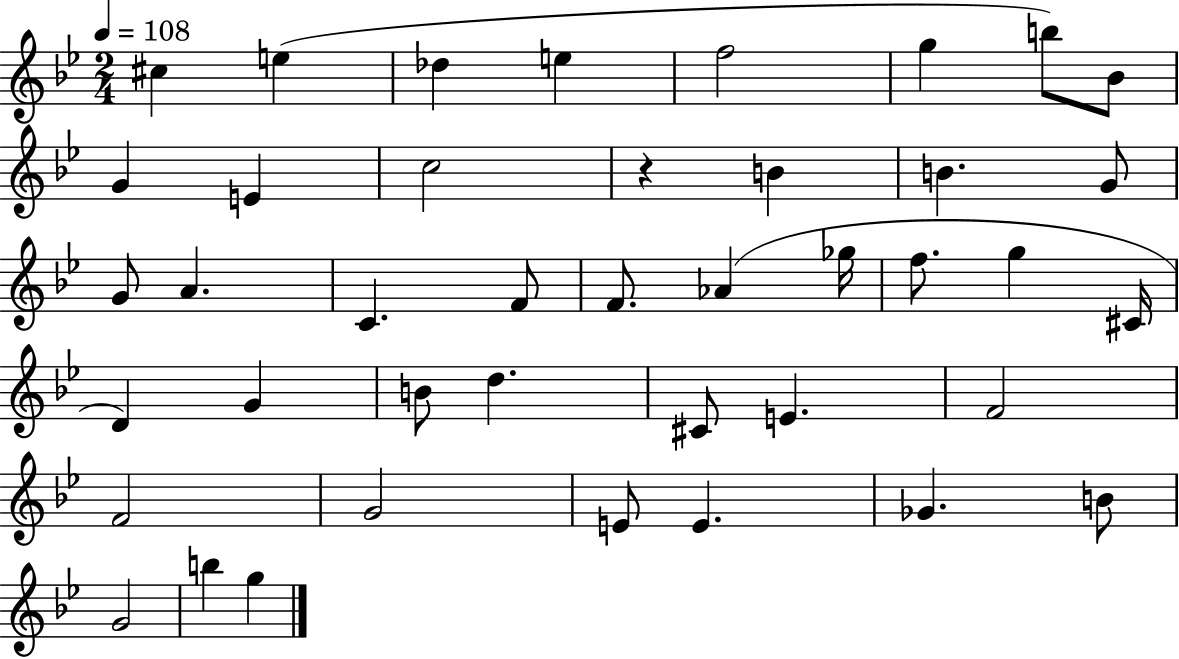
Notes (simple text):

C#5/q E5/q Db5/q E5/q F5/h G5/q B5/e Bb4/e G4/q E4/q C5/h R/q B4/q B4/q. G4/e G4/e A4/q. C4/q. F4/e F4/e. Ab4/q Gb5/s F5/e. G5/q C#4/s D4/q G4/q B4/e D5/q. C#4/e E4/q. F4/h F4/h G4/h E4/e E4/q. Gb4/q. B4/e G4/h B5/q G5/q